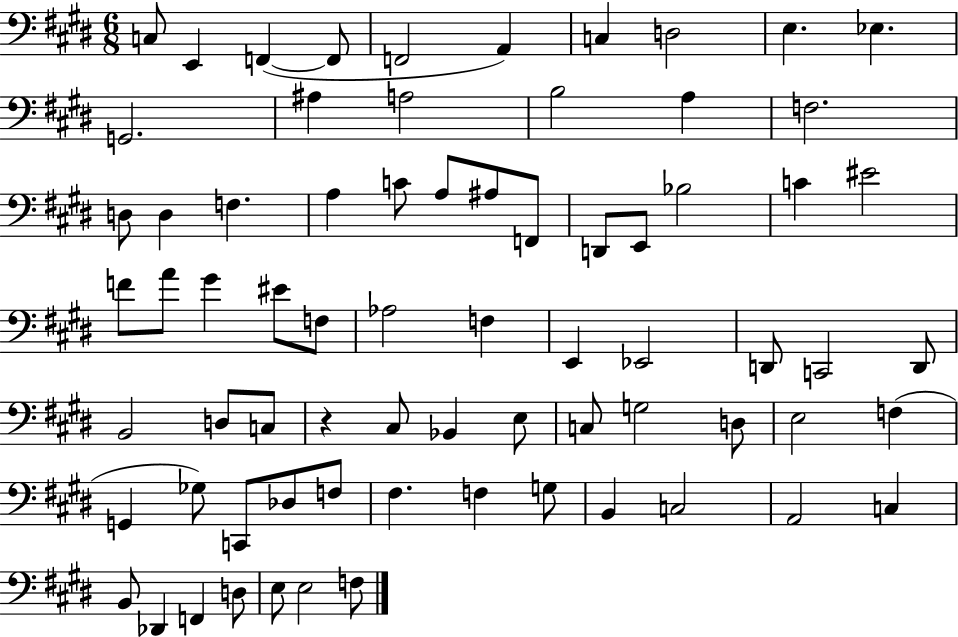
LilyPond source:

{
  \clef bass
  \numericTimeSignature
  \time 6/8
  \key e \major
  c8 e,4 f,4~( f,8 | f,2 a,4) | c4 d2 | e4. ees4. | \break g,2. | ais4 a2 | b2 a4 | f2. | \break d8 d4 f4. | a4 c'8 a8 ais8 f,8 | d,8 e,8 bes2 | c'4 eis'2 | \break f'8 a'8 gis'4 eis'8 f8 | aes2 f4 | e,4 ees,2 | d,8 c,2 d,8 | \break b,2 d8 c8 | r4 cis8 bes,4 e8 | c8 g2 d8 | e2 f4( | \break g,4 ges8) c,8 des8 f8 | fis4. f4 g8 | b,4 c2 | a,2 c4 | \break b,8 des,4 f,4 d8 | e8 e2 f8 | \bar "|."
}